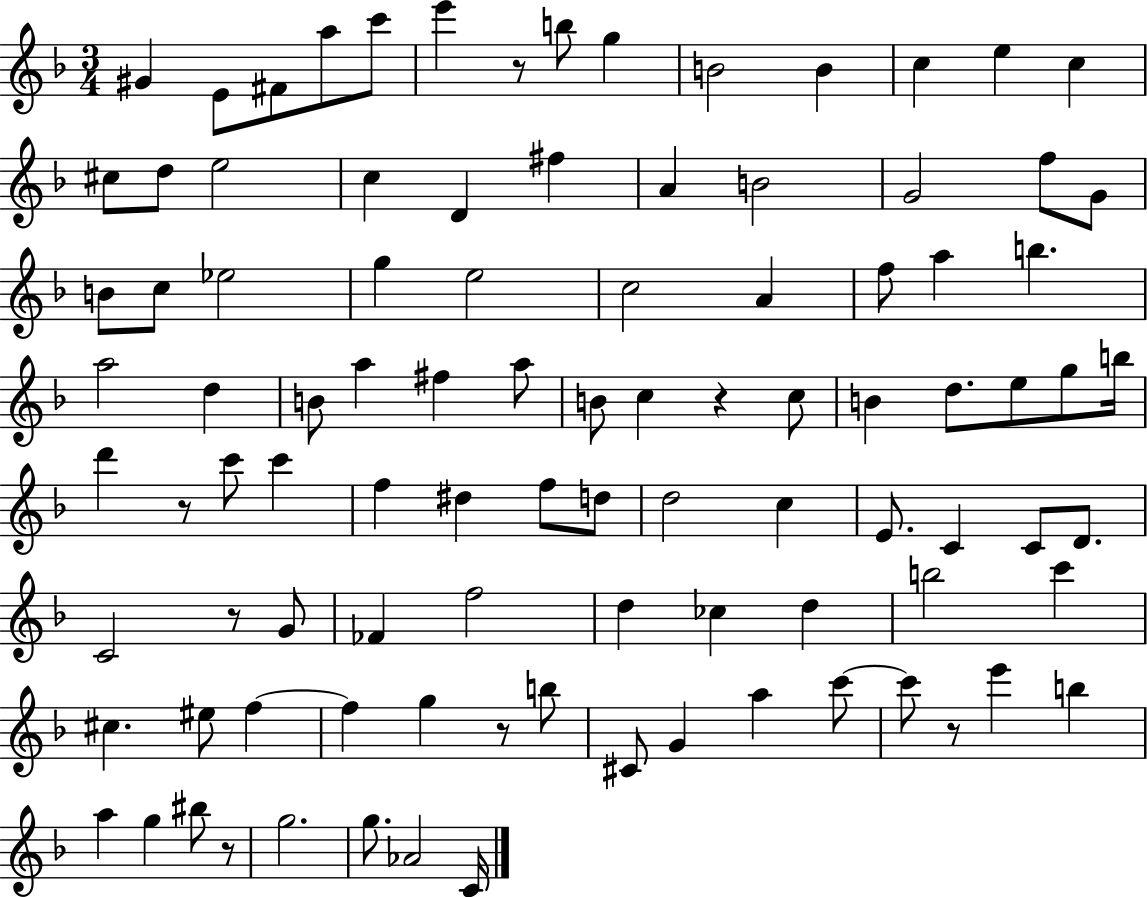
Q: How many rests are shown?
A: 7